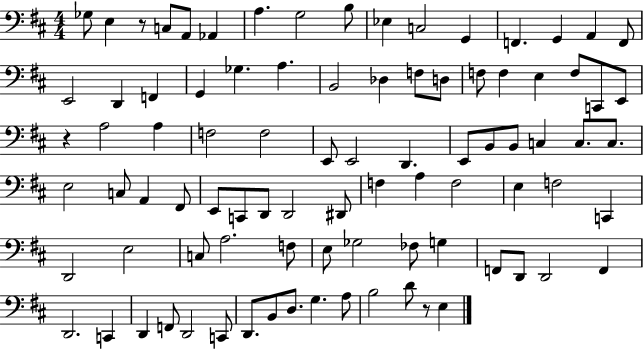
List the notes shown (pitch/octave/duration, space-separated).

Gb3/e E3/q R/e C3/e A2/e Ab2/q A3/q. G3/h B3/e Eb3/q C3/h G2/q F2/q. G2/q A2/q F2/e E2/h D2/q F2/q G2/q Gb3/q. A3/q. B2/h Db3/q F3/e D3/e F3/e F3/q E3/q F3/e C2/e E2/e R/q A3/h A3/q F3/h F3/h E2/e E2/h D2/q. E2/e B2/e B2/e C3/q C3/e. C3/e. E3/h C3/e A2/q F#2/e E2/e C2/e D2/e D2/h D#2/e F3/q A3/q F3/h E3/q F3/h C2/q D2/h E3/h C3/e A3/h. F3/e E3/e Gb3/h Fb3/e G3/q F2/e D2/e D2/h F2/q D2/h. C2/q D2/q F2/e D2/h C2/e D2/e. B2/e D3/e. G3/q. A3/e B3/h D4/e R/e E3/q